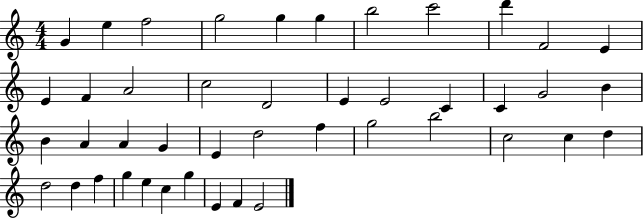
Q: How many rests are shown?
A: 0